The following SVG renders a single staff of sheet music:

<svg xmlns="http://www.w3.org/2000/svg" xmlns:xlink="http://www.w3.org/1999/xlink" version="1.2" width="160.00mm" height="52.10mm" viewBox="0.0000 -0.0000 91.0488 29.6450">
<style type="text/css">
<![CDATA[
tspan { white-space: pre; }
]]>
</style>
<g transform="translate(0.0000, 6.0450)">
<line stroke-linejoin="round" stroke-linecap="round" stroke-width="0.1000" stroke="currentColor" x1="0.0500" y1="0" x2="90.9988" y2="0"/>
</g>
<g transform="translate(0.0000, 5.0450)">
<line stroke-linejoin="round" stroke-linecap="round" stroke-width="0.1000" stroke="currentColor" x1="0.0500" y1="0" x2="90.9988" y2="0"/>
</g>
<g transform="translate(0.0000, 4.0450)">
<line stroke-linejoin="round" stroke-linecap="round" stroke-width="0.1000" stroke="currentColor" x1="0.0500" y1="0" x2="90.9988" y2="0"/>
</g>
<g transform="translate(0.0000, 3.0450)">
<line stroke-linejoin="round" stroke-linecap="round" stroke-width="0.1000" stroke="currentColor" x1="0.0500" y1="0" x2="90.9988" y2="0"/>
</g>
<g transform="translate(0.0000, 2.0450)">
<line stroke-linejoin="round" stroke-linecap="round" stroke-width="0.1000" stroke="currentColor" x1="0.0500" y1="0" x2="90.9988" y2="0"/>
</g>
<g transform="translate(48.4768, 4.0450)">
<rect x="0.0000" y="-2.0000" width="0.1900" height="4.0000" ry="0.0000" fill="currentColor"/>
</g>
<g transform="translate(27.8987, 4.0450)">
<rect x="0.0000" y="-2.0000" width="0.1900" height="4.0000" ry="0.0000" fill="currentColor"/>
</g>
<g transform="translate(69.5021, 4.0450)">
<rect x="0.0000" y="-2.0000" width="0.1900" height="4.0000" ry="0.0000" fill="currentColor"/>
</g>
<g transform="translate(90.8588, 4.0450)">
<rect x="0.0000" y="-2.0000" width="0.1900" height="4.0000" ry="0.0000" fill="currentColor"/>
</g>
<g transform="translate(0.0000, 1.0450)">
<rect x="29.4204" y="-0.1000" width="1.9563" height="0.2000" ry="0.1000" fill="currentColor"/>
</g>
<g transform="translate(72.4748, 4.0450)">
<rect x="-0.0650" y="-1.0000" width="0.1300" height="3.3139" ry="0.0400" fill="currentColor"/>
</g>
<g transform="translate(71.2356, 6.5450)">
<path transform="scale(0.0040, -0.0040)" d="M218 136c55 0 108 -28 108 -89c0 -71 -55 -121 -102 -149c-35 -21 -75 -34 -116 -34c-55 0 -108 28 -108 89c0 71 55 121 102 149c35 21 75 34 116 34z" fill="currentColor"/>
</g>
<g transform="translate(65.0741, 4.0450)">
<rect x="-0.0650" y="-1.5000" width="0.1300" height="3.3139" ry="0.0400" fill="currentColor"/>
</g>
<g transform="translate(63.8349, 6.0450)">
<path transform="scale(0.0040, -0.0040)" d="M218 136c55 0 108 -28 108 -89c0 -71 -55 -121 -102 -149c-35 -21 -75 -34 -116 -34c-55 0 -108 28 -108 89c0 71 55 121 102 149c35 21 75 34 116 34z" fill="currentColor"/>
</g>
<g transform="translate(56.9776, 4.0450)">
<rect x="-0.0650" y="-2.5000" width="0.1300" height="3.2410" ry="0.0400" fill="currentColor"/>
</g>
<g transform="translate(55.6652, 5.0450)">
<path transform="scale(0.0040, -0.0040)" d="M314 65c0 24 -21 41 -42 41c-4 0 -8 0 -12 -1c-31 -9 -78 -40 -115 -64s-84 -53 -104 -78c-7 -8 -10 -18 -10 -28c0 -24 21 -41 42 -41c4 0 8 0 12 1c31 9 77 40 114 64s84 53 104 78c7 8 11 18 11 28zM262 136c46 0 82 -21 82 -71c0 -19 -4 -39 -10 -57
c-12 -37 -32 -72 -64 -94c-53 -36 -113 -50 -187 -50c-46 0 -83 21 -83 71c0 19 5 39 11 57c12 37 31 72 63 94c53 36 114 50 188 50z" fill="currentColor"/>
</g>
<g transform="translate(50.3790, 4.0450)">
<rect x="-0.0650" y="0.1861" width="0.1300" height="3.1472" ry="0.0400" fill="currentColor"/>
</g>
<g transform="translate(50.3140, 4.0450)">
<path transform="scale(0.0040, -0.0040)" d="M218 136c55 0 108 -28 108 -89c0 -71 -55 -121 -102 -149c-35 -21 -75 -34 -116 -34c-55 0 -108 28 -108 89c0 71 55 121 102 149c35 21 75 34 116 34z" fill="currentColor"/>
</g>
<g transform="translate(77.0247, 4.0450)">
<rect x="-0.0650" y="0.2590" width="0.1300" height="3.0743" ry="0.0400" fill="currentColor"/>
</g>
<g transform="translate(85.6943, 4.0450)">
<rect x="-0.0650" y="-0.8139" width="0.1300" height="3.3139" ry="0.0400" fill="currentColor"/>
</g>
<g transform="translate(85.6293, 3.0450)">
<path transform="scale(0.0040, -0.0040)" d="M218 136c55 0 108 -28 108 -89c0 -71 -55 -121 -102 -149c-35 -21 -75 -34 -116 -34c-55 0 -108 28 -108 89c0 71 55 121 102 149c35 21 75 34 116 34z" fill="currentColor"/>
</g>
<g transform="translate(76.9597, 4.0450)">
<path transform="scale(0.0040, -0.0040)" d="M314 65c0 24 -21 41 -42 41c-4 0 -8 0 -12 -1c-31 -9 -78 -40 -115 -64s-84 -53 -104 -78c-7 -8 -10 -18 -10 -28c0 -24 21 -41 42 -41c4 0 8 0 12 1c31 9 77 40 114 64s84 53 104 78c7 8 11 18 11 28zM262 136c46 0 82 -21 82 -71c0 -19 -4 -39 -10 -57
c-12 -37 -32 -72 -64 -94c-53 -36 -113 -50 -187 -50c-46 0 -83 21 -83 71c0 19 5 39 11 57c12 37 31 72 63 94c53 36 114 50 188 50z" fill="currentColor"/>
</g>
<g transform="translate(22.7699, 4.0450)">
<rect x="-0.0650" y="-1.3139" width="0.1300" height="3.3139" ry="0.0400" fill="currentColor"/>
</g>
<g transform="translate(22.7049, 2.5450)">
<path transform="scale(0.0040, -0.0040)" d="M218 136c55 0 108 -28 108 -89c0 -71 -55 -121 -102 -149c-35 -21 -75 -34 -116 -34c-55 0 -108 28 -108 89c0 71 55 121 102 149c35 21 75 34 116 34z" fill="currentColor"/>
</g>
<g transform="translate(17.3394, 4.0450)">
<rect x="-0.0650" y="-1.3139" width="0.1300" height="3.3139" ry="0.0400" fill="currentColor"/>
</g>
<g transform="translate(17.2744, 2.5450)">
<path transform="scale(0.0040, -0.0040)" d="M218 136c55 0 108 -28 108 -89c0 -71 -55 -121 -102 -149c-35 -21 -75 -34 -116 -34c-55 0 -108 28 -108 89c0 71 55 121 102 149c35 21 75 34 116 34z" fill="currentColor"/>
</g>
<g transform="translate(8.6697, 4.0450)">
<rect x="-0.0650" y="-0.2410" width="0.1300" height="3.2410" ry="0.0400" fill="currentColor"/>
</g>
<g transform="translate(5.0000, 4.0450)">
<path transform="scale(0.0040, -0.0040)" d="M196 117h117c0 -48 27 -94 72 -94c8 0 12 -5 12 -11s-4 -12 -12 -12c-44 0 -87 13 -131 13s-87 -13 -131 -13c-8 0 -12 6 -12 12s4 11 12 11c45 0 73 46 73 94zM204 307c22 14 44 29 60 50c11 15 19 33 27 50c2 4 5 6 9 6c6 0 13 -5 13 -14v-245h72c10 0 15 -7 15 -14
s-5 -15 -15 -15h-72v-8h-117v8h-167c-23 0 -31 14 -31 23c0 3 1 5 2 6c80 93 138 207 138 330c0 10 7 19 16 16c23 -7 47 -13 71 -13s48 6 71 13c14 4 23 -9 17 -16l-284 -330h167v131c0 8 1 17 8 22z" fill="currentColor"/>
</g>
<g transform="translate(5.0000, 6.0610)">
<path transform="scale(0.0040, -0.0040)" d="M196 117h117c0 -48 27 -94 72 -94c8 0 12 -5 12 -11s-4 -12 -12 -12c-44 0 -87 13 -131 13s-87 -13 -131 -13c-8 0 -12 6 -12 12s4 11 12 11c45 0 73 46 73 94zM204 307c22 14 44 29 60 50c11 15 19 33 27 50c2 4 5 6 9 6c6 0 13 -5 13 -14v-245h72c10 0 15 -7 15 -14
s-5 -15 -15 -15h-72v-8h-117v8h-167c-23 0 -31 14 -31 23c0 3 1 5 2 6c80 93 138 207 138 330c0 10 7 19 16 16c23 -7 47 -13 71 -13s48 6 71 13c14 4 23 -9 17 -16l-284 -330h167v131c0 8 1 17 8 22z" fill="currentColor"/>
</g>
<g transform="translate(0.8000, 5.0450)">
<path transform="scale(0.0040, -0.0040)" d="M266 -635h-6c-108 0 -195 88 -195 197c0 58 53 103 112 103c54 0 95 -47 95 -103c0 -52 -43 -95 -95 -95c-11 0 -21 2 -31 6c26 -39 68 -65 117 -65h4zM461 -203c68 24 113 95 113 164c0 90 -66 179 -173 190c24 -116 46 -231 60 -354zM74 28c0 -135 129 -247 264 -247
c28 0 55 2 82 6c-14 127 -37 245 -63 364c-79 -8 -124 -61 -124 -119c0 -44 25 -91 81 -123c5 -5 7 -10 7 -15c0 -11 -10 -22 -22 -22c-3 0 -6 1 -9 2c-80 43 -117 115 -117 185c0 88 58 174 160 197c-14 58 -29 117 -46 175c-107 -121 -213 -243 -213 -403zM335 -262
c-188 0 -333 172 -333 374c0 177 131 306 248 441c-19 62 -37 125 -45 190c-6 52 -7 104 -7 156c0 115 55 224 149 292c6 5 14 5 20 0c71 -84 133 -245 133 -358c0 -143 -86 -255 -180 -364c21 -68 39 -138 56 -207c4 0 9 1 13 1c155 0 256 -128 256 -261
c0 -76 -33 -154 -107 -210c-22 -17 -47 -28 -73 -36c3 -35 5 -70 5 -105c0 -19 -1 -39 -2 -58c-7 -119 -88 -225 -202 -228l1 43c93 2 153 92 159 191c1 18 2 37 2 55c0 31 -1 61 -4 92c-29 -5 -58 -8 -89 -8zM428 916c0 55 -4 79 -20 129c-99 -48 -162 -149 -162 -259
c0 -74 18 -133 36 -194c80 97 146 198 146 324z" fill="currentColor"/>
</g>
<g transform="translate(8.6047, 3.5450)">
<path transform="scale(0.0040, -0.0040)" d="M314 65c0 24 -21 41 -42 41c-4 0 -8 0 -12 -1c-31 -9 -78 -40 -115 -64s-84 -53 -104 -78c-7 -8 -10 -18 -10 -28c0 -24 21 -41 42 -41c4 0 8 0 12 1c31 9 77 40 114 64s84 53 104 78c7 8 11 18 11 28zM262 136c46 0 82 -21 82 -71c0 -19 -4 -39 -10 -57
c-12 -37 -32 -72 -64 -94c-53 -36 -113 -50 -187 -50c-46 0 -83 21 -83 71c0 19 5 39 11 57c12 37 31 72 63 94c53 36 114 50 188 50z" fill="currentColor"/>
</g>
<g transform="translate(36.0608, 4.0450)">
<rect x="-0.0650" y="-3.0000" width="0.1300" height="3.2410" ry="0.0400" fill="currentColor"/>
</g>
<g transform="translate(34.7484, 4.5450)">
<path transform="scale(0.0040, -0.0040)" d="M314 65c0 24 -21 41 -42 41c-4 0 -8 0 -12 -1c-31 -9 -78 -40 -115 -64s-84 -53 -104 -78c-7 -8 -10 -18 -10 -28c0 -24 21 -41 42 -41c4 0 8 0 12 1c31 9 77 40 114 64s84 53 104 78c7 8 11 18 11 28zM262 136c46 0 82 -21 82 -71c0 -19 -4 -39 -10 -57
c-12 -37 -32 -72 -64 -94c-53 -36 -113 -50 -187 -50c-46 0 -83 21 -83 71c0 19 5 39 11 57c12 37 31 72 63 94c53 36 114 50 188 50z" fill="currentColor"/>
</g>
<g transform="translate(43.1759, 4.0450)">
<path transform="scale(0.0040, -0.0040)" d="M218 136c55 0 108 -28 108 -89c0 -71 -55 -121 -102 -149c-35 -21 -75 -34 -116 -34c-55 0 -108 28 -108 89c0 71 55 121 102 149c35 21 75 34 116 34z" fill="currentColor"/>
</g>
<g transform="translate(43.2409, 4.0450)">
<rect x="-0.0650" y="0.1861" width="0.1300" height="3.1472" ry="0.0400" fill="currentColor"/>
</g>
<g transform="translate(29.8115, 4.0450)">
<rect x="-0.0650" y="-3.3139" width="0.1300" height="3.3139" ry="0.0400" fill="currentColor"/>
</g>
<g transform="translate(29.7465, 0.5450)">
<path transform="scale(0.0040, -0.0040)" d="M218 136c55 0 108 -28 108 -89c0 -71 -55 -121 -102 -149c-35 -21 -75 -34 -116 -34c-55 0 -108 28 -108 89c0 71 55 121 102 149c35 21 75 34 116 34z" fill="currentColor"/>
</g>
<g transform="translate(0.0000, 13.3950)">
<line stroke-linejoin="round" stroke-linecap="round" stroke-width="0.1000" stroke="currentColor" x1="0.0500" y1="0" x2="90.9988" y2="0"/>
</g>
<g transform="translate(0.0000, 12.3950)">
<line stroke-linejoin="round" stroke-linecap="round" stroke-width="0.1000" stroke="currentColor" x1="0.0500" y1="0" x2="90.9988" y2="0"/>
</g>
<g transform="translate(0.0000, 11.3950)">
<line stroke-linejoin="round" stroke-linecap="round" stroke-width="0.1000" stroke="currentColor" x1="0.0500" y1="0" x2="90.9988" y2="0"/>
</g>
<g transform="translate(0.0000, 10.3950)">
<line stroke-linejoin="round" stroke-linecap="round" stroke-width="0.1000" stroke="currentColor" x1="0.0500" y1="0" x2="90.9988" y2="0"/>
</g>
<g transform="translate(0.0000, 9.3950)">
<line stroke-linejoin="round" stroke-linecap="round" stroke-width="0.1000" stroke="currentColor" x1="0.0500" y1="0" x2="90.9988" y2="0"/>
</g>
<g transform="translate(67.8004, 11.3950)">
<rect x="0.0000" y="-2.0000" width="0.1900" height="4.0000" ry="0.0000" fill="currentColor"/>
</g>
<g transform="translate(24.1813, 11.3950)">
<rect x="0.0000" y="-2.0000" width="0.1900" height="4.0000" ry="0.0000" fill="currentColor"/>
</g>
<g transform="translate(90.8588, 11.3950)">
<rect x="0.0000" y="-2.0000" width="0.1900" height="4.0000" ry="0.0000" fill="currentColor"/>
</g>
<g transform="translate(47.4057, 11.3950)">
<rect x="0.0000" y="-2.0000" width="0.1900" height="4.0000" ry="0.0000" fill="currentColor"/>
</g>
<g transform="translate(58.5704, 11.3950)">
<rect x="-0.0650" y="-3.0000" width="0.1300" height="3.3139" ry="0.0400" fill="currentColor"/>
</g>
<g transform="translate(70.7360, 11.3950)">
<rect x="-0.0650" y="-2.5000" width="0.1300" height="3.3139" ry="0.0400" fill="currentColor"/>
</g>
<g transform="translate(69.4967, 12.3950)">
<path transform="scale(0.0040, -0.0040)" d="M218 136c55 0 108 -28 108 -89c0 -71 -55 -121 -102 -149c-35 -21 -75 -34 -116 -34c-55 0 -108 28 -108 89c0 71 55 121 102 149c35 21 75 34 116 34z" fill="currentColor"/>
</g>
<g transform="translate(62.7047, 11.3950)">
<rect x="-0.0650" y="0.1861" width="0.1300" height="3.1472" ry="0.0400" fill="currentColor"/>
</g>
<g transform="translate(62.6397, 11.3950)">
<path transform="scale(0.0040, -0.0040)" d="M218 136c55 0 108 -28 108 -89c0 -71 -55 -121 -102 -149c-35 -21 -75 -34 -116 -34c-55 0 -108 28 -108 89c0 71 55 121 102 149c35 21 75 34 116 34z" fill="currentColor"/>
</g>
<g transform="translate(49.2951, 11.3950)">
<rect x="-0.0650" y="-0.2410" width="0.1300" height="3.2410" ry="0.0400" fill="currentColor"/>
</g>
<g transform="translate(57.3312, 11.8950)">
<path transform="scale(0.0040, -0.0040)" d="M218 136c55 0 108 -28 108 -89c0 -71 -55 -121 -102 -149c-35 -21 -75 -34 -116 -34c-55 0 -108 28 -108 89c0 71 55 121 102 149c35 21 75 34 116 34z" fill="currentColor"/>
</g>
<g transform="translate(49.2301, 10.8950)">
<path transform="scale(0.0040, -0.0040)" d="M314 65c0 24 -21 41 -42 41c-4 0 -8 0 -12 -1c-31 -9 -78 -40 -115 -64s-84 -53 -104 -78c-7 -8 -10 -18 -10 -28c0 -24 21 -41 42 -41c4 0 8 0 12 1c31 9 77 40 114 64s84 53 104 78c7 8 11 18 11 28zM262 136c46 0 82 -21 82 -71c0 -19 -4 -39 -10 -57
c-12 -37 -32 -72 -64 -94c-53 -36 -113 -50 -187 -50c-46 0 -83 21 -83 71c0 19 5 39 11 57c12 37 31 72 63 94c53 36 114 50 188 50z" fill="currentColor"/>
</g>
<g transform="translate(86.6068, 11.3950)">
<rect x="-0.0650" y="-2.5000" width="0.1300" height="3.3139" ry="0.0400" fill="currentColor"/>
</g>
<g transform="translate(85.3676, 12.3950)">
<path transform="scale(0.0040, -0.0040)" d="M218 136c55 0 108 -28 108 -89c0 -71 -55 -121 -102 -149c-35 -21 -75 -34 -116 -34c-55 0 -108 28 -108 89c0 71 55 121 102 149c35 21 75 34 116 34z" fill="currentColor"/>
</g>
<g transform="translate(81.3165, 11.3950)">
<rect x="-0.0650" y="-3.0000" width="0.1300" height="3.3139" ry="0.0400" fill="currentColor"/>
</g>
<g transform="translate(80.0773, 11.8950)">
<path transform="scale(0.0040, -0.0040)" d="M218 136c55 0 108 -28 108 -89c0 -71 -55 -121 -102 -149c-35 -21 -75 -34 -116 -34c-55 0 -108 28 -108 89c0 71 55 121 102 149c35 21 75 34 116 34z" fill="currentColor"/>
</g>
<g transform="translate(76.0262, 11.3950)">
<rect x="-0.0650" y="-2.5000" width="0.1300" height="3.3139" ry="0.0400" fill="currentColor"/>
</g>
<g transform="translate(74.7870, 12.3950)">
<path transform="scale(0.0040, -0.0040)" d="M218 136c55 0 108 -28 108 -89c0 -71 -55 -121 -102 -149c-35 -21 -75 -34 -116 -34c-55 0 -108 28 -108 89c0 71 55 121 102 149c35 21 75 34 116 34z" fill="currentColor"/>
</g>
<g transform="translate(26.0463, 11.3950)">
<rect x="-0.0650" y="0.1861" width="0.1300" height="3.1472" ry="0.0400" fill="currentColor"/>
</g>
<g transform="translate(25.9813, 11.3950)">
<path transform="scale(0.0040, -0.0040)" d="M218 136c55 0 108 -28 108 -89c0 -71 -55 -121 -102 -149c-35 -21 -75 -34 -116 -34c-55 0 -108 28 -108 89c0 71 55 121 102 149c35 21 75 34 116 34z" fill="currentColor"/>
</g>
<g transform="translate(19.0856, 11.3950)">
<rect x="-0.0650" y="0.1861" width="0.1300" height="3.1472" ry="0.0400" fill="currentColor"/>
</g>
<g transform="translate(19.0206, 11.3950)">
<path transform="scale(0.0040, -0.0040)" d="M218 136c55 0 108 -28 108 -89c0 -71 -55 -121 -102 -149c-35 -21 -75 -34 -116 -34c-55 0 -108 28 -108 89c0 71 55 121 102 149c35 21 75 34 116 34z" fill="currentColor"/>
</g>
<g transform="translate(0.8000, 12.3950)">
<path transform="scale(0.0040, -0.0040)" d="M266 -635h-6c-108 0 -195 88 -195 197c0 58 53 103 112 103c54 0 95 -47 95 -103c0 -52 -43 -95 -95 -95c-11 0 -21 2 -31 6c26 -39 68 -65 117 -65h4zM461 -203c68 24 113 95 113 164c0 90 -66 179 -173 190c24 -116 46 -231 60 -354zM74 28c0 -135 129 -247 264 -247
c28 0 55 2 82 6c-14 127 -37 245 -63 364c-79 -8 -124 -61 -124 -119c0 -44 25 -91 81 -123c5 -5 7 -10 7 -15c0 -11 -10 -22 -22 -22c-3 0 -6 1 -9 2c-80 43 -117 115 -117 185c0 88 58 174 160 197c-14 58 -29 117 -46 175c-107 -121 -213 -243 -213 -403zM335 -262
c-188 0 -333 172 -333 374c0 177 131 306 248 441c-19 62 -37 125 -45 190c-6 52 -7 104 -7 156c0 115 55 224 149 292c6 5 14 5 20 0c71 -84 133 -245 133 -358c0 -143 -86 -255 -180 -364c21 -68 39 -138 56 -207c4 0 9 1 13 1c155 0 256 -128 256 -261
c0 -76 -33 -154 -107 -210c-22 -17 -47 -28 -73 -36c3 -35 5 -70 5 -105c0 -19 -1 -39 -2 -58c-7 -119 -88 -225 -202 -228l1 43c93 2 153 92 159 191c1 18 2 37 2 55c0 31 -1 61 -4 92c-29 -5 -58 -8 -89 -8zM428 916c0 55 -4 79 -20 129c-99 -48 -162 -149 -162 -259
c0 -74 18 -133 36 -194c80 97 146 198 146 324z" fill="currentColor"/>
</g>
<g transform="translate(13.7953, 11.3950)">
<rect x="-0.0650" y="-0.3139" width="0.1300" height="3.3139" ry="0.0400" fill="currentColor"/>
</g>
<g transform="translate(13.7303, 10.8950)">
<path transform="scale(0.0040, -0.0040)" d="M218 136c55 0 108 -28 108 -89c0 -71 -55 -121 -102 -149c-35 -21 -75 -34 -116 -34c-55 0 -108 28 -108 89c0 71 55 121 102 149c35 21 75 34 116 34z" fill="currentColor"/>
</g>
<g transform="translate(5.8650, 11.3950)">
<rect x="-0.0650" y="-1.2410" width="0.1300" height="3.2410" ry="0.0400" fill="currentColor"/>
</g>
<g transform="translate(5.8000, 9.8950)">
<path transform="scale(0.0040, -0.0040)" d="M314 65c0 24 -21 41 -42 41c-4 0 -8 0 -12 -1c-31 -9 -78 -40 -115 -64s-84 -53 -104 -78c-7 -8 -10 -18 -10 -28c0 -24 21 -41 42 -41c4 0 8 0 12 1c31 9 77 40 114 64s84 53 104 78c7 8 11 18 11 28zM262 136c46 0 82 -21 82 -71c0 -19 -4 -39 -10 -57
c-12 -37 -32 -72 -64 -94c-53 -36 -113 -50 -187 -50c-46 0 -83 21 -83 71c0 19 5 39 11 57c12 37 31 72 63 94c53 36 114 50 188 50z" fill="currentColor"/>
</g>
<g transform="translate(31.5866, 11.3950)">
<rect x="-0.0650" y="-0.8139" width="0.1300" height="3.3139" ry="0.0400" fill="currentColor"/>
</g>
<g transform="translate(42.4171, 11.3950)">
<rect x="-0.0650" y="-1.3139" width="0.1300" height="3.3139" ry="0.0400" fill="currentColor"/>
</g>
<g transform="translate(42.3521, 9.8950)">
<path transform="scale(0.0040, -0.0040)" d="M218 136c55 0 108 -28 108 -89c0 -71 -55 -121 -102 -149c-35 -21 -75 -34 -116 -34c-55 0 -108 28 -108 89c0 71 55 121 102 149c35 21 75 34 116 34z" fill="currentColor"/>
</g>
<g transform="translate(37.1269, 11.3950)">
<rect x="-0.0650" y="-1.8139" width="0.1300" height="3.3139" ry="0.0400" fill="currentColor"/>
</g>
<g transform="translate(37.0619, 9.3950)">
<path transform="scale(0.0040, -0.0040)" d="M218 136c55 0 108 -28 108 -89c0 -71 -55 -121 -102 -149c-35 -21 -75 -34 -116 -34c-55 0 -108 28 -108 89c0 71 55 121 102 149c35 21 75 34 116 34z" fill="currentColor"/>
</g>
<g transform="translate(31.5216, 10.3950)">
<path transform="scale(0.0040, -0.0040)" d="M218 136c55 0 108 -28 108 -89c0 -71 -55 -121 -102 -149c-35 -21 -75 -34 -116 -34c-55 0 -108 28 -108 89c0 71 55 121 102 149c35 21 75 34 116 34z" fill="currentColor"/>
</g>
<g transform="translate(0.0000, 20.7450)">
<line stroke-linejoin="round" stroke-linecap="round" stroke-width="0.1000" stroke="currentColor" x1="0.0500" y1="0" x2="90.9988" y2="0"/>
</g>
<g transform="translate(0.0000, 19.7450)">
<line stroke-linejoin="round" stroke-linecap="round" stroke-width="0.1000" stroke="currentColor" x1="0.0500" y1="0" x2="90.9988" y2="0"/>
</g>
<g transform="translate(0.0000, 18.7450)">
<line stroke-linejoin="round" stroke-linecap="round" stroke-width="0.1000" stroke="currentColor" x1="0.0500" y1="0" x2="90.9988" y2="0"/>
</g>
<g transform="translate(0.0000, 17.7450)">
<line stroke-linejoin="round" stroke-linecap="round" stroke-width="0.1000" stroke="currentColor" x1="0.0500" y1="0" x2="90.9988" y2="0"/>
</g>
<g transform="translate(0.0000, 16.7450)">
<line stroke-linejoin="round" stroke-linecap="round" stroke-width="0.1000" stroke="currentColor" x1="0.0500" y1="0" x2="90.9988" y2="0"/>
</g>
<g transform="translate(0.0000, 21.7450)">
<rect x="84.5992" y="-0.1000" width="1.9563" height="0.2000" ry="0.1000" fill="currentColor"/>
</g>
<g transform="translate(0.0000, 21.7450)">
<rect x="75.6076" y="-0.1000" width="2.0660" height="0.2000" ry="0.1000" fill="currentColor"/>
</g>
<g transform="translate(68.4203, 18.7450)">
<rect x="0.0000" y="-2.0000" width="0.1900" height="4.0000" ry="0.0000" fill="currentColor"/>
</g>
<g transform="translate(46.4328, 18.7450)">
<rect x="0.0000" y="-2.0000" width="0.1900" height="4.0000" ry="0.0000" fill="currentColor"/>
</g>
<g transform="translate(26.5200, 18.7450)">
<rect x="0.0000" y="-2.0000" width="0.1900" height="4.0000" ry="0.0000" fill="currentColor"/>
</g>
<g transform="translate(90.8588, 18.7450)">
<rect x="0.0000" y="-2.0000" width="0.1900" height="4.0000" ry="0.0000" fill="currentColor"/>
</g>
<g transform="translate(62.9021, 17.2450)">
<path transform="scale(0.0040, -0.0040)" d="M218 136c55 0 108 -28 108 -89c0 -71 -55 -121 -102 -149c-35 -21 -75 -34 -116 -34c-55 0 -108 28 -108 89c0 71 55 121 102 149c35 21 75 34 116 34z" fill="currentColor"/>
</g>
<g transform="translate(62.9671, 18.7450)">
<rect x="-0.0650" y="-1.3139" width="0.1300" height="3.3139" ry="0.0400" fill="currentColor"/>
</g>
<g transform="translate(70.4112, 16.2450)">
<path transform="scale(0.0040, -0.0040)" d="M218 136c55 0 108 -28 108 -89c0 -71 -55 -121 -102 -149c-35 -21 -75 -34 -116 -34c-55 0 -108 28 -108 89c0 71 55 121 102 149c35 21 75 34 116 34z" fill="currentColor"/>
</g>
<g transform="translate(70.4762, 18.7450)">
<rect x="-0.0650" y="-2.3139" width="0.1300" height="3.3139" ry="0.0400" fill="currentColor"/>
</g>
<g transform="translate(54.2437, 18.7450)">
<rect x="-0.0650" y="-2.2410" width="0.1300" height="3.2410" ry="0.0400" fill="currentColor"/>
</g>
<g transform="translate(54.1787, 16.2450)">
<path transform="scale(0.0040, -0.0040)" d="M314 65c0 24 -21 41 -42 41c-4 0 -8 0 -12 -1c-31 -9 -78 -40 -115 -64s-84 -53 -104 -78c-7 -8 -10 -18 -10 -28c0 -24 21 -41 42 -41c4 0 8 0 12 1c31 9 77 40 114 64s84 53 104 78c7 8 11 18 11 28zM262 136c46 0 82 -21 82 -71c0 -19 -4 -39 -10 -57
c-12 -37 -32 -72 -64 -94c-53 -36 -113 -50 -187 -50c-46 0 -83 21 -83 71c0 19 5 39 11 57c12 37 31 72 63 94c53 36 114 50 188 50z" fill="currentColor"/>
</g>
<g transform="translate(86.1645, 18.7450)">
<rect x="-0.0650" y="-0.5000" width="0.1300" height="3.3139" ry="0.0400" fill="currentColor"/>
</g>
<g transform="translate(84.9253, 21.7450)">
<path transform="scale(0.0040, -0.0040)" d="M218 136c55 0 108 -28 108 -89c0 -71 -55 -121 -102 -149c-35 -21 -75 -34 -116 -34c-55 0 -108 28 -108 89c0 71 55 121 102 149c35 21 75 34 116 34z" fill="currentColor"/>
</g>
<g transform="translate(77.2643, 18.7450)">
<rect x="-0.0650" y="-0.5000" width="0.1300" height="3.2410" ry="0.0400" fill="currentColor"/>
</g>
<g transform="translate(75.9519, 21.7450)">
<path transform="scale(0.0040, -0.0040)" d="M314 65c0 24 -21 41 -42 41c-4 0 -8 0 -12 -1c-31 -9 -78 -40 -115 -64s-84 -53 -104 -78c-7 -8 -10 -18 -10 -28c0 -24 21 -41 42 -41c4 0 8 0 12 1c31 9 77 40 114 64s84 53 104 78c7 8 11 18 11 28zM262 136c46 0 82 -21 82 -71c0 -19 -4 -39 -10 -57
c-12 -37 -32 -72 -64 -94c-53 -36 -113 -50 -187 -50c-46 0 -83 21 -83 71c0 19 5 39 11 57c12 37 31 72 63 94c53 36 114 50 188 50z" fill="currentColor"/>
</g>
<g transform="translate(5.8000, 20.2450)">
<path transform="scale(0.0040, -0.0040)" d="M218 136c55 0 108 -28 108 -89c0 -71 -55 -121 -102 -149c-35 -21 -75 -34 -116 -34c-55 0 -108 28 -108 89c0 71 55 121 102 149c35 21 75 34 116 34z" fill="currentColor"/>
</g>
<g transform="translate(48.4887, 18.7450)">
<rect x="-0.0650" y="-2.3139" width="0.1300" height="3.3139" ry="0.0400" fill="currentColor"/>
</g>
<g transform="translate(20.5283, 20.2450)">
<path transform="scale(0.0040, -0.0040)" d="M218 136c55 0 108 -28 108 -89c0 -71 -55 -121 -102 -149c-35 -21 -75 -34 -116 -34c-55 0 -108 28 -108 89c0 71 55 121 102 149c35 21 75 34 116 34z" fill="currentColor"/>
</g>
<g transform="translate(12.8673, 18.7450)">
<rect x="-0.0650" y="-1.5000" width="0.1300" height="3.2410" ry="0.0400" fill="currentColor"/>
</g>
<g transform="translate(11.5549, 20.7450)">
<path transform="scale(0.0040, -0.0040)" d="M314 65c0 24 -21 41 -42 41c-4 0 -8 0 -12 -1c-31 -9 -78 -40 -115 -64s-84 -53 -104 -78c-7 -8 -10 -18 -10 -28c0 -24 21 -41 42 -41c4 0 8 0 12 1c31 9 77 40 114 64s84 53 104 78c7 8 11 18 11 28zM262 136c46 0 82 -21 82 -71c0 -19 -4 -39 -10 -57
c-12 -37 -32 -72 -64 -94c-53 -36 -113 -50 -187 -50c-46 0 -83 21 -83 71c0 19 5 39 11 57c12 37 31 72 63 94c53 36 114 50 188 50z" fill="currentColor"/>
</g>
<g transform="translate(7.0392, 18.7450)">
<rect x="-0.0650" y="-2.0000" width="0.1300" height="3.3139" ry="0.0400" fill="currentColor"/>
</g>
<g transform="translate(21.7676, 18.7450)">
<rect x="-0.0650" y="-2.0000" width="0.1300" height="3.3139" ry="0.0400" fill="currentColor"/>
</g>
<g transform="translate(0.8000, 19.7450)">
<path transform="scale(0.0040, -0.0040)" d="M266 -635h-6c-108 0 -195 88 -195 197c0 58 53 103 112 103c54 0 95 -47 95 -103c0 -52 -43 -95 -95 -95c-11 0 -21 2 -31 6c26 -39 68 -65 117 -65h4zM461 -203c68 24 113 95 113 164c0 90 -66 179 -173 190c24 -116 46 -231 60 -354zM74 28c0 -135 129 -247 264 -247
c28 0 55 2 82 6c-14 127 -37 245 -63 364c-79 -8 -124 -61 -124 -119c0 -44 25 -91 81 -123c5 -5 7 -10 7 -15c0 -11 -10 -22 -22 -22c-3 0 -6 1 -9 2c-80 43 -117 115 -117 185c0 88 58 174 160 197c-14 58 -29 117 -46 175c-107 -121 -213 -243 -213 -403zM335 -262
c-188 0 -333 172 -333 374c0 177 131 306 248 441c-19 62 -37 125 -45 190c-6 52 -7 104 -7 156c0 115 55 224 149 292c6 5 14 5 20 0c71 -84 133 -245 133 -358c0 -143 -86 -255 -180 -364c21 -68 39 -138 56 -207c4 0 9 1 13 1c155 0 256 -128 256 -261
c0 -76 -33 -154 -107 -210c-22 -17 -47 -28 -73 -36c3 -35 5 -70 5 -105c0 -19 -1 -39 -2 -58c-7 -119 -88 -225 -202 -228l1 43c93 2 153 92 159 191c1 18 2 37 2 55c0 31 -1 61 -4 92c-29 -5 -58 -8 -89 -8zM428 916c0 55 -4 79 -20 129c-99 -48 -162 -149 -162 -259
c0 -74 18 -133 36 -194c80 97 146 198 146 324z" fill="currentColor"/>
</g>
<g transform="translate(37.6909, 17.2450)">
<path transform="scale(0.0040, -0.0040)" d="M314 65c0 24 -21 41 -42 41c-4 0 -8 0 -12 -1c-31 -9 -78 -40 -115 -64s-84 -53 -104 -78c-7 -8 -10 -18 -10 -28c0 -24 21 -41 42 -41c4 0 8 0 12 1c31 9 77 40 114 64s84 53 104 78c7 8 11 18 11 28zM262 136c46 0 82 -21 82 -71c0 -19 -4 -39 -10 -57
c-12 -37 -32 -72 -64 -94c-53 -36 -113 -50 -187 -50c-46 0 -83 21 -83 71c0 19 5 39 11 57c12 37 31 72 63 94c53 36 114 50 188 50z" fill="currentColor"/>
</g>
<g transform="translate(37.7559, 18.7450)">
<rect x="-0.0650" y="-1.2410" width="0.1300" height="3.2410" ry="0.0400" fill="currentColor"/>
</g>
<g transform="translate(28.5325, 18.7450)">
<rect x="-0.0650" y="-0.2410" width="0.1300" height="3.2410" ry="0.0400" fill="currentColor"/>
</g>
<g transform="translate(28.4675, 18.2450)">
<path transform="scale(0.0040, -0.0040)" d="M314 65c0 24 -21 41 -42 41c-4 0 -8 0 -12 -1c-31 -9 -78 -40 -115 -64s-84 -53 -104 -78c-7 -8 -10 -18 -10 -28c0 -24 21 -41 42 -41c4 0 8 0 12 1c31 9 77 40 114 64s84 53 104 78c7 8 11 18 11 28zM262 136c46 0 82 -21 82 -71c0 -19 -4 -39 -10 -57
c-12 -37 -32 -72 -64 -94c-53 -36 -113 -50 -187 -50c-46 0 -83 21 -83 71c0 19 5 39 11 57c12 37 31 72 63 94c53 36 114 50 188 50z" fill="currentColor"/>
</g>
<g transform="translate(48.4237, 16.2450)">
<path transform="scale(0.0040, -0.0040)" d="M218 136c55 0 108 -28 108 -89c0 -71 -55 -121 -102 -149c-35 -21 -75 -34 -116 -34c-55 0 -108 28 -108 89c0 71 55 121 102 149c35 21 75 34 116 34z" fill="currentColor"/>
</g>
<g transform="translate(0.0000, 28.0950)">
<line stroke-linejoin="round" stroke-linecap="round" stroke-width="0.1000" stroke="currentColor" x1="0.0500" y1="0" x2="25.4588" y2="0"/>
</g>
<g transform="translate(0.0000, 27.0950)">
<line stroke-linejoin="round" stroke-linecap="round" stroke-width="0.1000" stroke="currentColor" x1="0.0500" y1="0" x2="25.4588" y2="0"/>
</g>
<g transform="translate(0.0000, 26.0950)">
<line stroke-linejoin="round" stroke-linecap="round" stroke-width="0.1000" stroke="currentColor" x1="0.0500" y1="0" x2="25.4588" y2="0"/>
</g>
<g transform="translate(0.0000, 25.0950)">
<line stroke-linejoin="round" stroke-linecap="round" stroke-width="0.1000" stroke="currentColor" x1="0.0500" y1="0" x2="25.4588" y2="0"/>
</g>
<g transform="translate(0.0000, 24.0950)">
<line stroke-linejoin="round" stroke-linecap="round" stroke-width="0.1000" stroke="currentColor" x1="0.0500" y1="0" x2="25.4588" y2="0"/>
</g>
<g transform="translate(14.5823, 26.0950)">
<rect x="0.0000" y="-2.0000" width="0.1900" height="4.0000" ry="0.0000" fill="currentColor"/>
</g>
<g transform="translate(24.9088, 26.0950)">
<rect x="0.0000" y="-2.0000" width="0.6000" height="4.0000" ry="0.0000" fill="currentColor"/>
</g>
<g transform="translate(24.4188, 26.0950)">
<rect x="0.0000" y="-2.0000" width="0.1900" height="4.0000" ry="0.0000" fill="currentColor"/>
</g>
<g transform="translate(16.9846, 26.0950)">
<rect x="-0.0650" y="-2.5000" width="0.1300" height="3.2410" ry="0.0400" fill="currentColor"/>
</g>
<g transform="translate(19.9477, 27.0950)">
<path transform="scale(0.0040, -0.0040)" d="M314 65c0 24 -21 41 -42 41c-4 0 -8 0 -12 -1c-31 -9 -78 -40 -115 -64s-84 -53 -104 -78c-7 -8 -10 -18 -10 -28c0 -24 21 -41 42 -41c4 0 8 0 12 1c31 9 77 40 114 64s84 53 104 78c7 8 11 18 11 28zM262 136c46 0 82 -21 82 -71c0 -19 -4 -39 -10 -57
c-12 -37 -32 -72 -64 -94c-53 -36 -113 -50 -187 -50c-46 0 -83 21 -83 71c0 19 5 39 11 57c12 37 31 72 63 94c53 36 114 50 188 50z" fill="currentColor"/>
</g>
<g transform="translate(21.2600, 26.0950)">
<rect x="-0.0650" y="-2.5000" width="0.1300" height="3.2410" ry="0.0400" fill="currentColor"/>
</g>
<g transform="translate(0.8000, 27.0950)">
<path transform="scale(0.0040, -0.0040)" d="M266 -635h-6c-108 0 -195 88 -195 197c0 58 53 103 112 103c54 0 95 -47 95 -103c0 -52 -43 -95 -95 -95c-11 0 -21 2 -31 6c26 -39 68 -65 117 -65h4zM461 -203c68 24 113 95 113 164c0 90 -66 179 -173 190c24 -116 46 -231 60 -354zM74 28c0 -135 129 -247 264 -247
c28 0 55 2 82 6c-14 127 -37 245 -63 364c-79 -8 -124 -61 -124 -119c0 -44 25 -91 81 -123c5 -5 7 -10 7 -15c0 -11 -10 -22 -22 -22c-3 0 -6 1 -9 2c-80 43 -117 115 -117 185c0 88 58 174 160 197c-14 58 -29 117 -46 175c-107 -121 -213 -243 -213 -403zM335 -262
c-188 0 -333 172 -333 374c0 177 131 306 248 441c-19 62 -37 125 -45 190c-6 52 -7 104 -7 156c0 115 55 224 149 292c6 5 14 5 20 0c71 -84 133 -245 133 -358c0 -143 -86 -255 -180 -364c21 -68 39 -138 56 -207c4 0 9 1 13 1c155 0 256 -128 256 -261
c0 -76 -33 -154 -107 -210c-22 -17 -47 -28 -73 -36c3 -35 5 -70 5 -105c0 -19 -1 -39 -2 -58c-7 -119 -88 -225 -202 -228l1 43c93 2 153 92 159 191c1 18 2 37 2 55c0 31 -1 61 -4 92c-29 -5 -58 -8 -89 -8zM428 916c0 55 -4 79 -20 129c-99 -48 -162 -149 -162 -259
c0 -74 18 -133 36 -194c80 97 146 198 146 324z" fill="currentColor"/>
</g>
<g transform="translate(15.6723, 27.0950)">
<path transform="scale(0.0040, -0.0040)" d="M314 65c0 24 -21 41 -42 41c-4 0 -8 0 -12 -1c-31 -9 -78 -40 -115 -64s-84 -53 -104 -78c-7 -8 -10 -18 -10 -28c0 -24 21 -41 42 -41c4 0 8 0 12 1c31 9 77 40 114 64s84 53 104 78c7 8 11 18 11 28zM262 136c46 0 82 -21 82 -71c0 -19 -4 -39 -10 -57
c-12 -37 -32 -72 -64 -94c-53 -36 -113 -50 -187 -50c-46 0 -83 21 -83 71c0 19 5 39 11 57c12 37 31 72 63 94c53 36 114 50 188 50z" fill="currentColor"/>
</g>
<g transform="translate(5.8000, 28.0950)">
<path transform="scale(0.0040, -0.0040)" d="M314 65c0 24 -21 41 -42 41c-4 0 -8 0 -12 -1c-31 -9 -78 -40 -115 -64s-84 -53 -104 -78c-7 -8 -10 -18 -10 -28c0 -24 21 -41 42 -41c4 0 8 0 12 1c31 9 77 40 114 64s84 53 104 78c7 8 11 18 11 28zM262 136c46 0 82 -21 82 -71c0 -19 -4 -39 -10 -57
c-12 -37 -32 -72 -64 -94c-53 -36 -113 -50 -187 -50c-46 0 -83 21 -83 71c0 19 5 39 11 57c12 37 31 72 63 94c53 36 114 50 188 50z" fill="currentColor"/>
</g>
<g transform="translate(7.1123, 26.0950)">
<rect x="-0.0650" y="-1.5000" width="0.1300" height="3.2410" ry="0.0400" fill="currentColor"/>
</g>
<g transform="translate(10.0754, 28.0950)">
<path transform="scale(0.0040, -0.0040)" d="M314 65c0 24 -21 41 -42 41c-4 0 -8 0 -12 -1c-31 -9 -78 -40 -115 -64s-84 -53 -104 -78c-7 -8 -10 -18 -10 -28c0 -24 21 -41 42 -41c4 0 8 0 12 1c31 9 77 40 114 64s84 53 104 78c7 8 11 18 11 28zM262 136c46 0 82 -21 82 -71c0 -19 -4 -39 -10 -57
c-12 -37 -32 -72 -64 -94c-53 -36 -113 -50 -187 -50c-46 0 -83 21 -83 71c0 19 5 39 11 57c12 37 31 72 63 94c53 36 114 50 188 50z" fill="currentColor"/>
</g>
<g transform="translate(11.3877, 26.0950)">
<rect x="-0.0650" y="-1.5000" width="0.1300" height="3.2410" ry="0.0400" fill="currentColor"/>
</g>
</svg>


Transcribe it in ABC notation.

X:1
T:
M:4/4
L:1/8
K:C
c4 e2 e2 | b2 A4 B2 | B2 G4 E2 | D2 B4 d2 |
e4 c2 B2 | B2 d2 f2 e2 | c4 A2 B2 | G2 G2 A2 G2 |
F2 E4 F2 | c4 e4 | g2 g4 e2 | g2 C4 C2 |
E4 E4 | G4 G4 |]